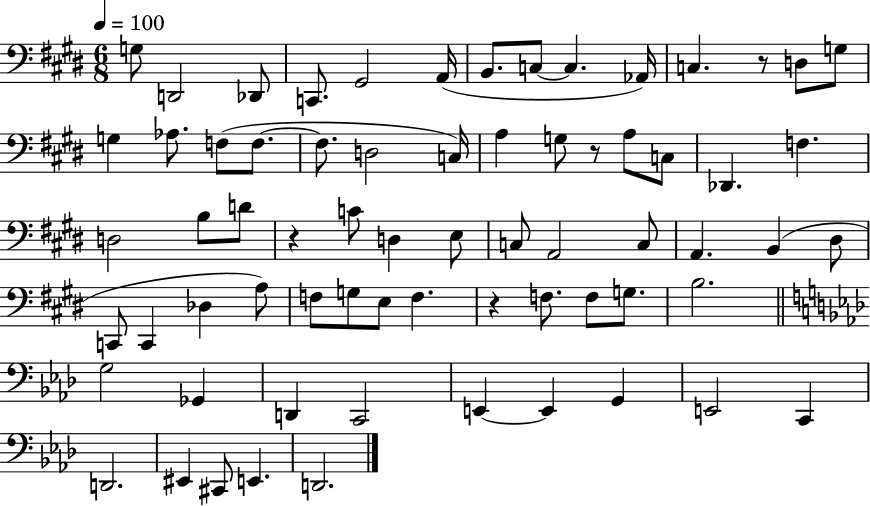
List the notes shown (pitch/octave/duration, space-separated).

G3/e D2/h Db2/e C2/e. G#2/h A2/s B2/e. C3/e C3/q. Ab2/s C3/q. R/e D3/e G3/e G3/q Ab3/e. F3/e F3/e. F3/e. D3/h C3/s A3/q G3/e R/e A3/e C3/e Db2/q. F3/q. D3/h B3/e D4/e R/q C4/e D3/q E3/e C3/e A2/h C3/e A2/q. B2/q D#3/e C2/e C2/q Db3/q A3/e F3/e G3/e E3/e F3/q. R/q F3/e. F3/e G3/e. B3/h. G3/h Gb2/q D2/q C2/h E2/q E2/q G2/q E2/h C2/q D2/h. E#2/q C#2/e E2/q. D2/h.